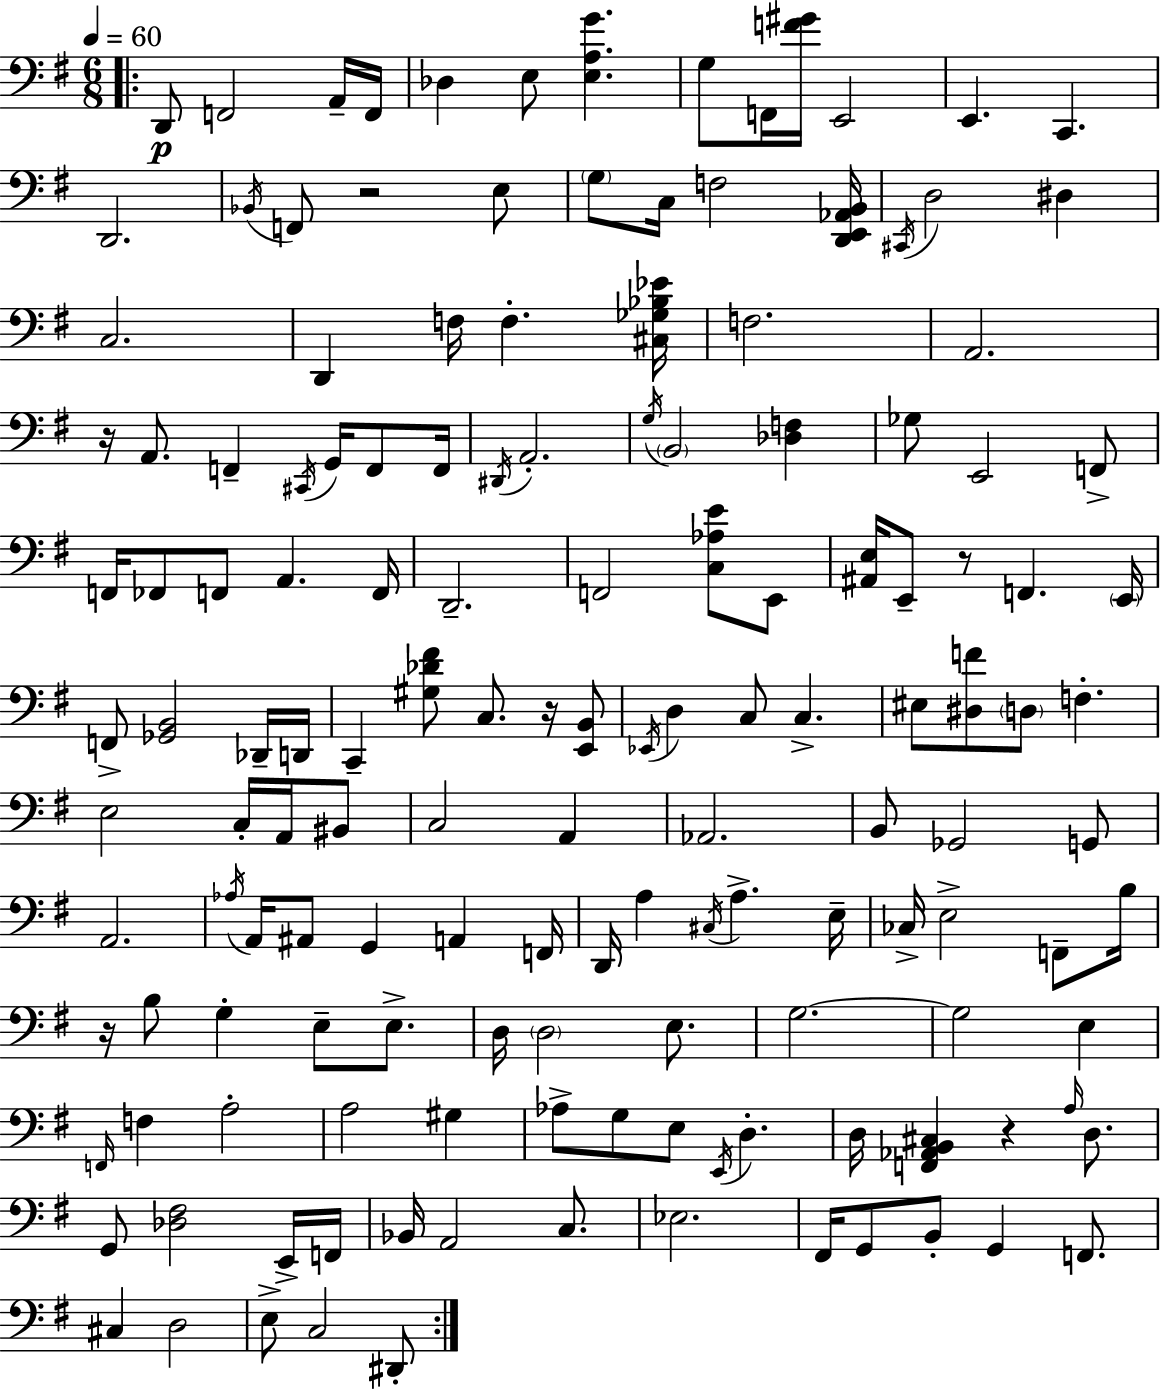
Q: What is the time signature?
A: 6/8